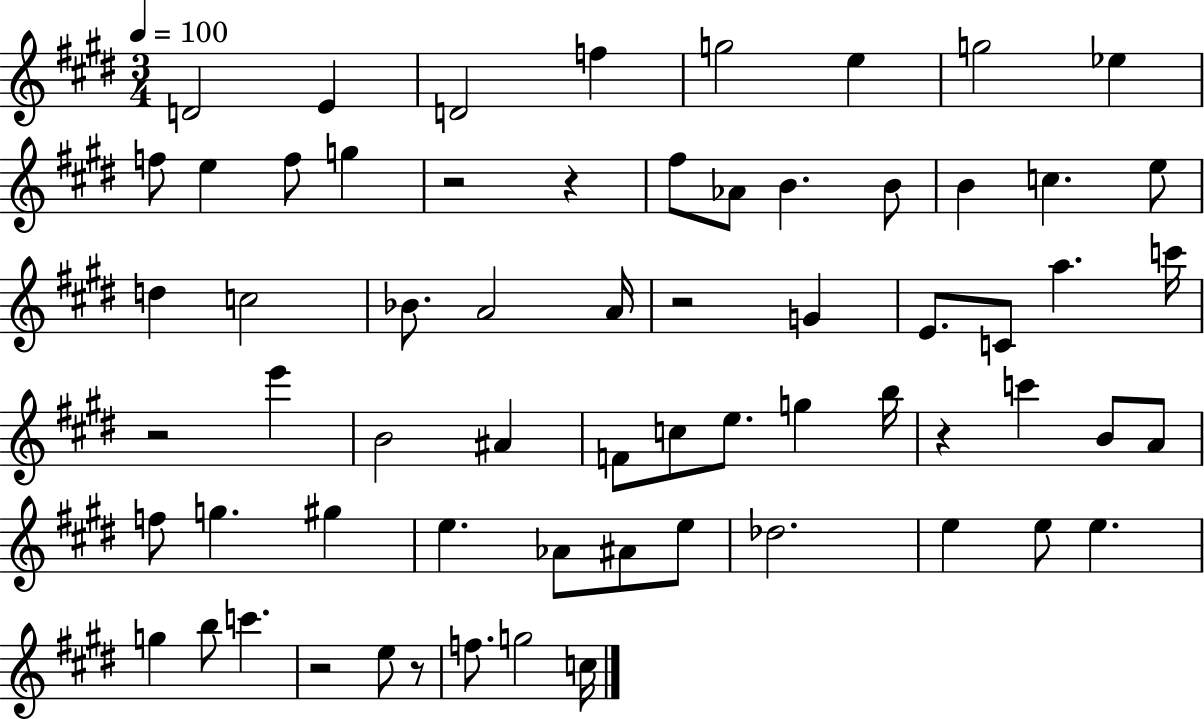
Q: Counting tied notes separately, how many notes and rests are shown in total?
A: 65